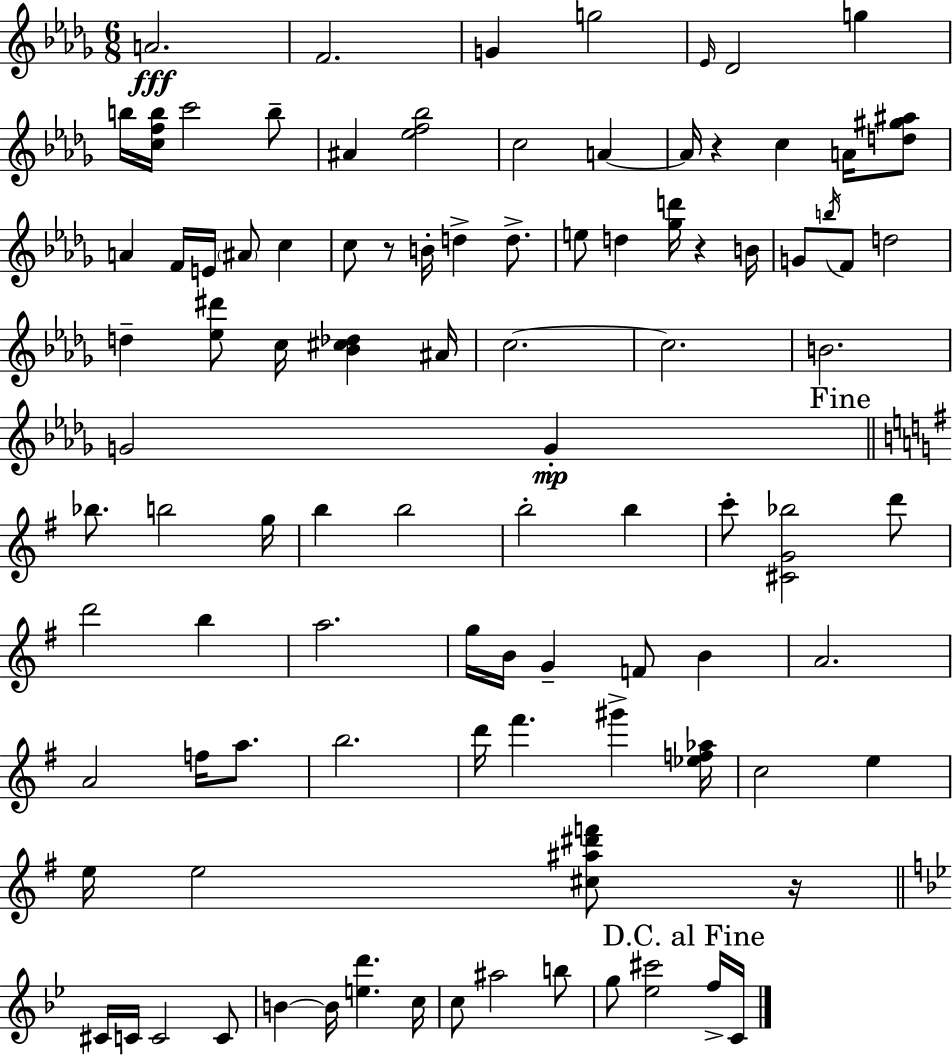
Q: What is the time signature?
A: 6/8